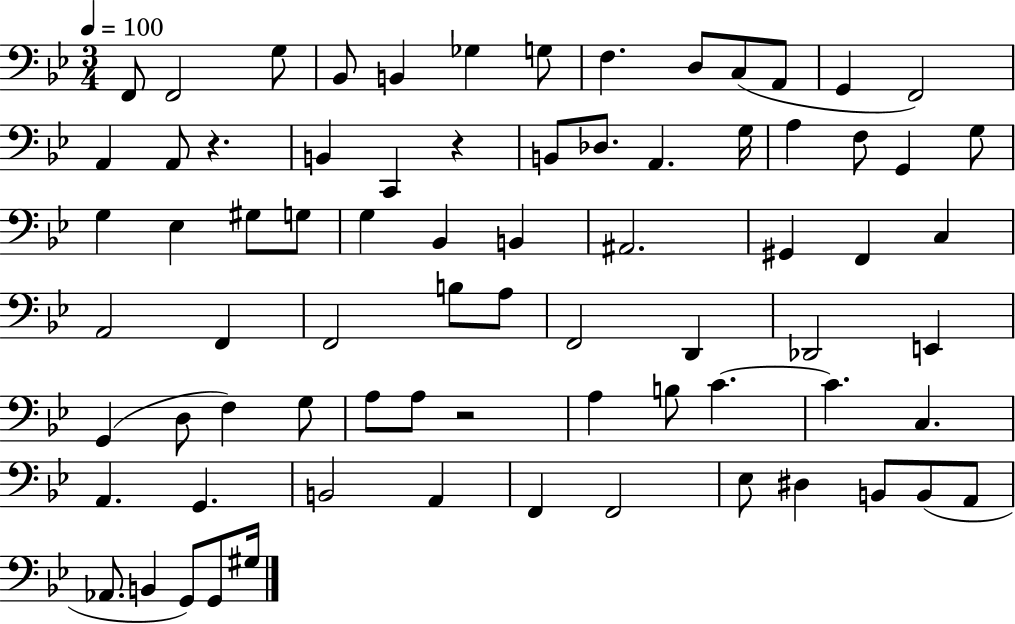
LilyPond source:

{
  \clef bass
  \numericTimeSignature
  \time 3/4
  \key bes \major
  \tempo 4 = 100
  f,8 f,2 g8 | bes,8 b,4 ges4 g8 | f4. d8 c8( a,8 | g,4 f,2) | \break a,4 a,8 r4. | b,4 c,4 r4 | b,8 des8. a,4. g16 | a4 f8 g,4 g8 | \break g4 ees4 gis8 g8 | g4 bes,4 b,4 | ais,2. | gis,4 f,4 c4 | \break a,2 f,4 | f,2 b8 a8 | f,2 d,4 | des,2 e,4 | \break g,4( d8 f4) g8 | a8 a8 r2 | a4 b8 c'4.~ | c'4. c4. | \break a,4. g,4. | b,2 a,4 | f,4 f,2 | ees8 dis4 b,8 b,8( a,8 | \break aes,8. b,4 g,8) g,8 gis16 | \bar "|."
}